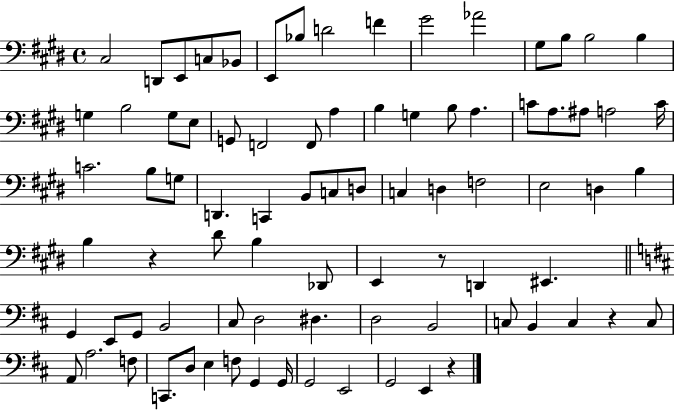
{
  \clef bass
  \time 4/4
  \defaultTimeSignature
  \key e \major
  cis2 d,8 e,8 c8 bes,8 | e,8 bes8 d'2 f'4 | gis'2 aes'2 | gis8 b8 b2 b4 | \break g4 b2 g8 e8 | g,8 f,2 f,8 a4 | b4 g4 b8 a4. | c'8 a8. ais8 a2 c'16 | \break c'2. b8 g8 | d,4. c,4 b,8 c8 d8 | c4 d4 f2 | e2 d4 b4 | \break b4 r4 dis'8 b4 des,8 | e,4 r8 d,4 eis,4. | \bar "||" \break \key d \major g,4 e,8 g,8 b,2 | cis8 d2 dis4. | d2 b,2 | c8 b,4 c4 r4 c8 | \break a,8 a2. f8 | c,8. d8 e4 f8 g,4 g,16 | g,2 e,2 | g,2 e,4 r4 | \break \bar "|."
}